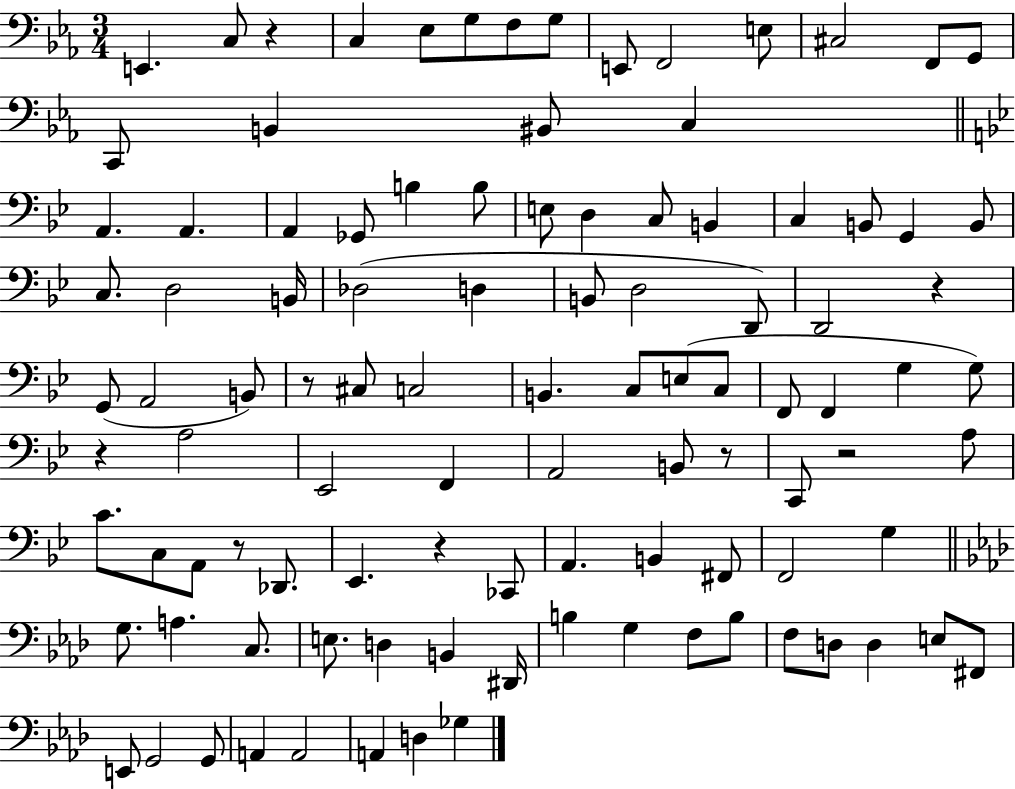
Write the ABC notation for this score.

X:1
T:
M:3/4
L:1/8
K:Eb clef=bass
=E,,3 C, z2 | C,2 E, G, F, G, | =E,, F,,4 =E, | ^C,4 F,, G,, |
C,, =B,,2 ^B,, C,2 ||
K:Bb clef=bass
A,,3 A,,3 | A,,2 _G,, =B,2 =B, | =E, D,2 C, =B,,2 | C,2 =B,, G,,2 =B,, |
C,3/2 D,4 =B,,/2 | (_D,4 =D,2 | =B,, D,4 D,,) | D,,4 z2 |
(G,, A,,4 =B,,) | z ^C, =C,4 | =B,,3 C, (=E, C, | F,, F,,2 G,2 G,) |
z2 A,4 | E,,4 F,,2 | A,,4 =B,, z | C,, z4 A, |
C3/2 C, A,, z _D,,3/2 | E,,3 z2 _C,, | A,,3 =B,,2 ^F,, | F,,4 G,2 ||
K:Ab clef=bass
G,3/2 =A,3 C,3/2 | =E,3/2 =D,2 =B,,2 ^D,,/2 | =B,2 G,2 F, =B, | F, =D, =D,2 =E, ^F,, |
=E,, G,,4 G,, | =A,,2 =A,,4 | =A,,2 =D,2 _G,2 |]